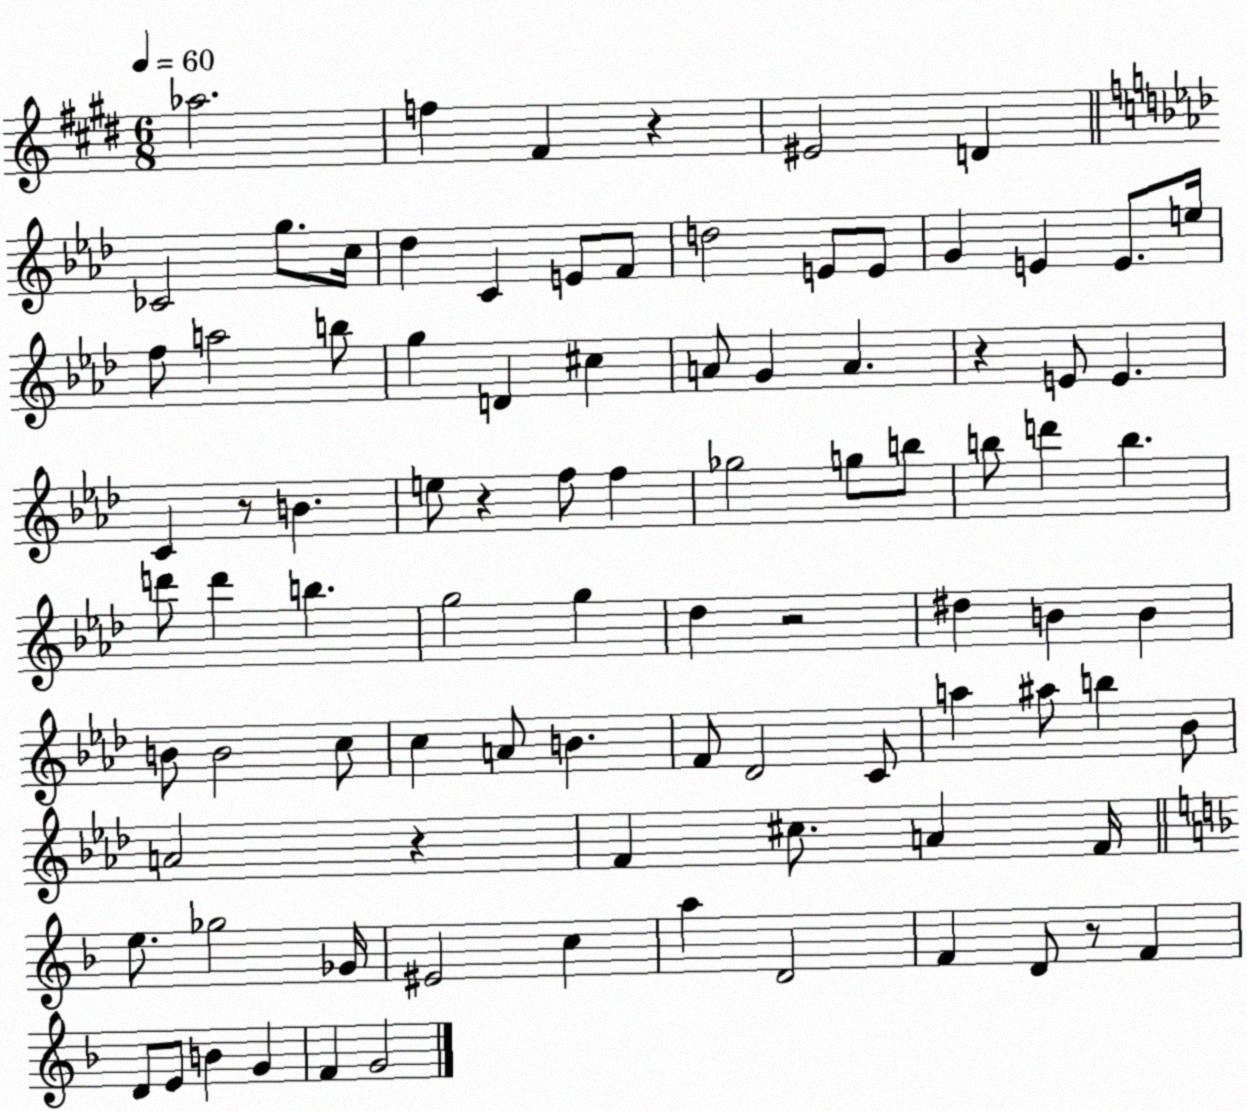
X:1
T:
M:6/8
L:1/8
Q:1/4=60
K:E
_a6 | =f2 ^F2 z2 | ^E4 =D2 ||
K:Ab
_C4 g3/2 =c/2 | d2 C2 =E F | =d4 =E =E | G2 =E2 =E3/2 =e/2 |
f =a4 =b | g2 =D2 ^c2 | =A G2 =A3 | z2 =E =E3 |
C2 z =B3 | =e z2 f f2 | _g4 =g =b | =b =d'2 =b3 |
=d' =d'2 =b3 | g4 g2 | d2 z4 | ^d2 =B2 =B2 |
=B =B4 c | c2 =A =B3 | F D4 C | =a2 ^a =b2 _B |
=A4 z2 | F2 ^c3/2 =A2 F/2 ||
K:F
e3/2 _g4 _G/2 | ^E4 c2 | a2 D4 | F2 D z F2 |
D E =B2 G2 | F2 G4 |]